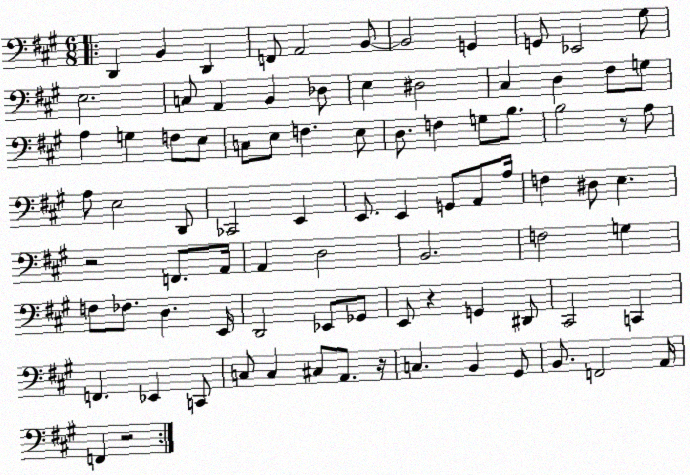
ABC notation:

X:1
T:
M:6/8
L:1/8
K:A clef=bass
|: D,,2 B,,2 D,,2 | =F,, A,,4 B,,- | B,,4 =G,,2 | =G,, _E,,4 ^G, |
E,6 | =C, A,,2 B,,2 _D, | E,2 ^D,4 | C,2 D,2 F, =G, |
A,2 =G,2 =F, E, | =C, E, =F,3 E, | D,3/2 =F,2 =G, B,3/2 | B,4 z A, |
A, E,4 D,, | _C,,4 E,,2 | E,,3/2 E,,2 =G,, A,, A,/2 | =F,2 ^D, E,3 |
z4 =F,,3/2 A,,/2 | A,,2 D,4 | B,,6 | =F,4 =G,2 |
=F, _F,3/2 D,3 E,,/2 | D,,4 _E,, _G,, | E,, z2 =G,,2 ^D,, | C,,4 =C,,2 |
=F,,3 _E,,2 =C,, | =C, =C,2 ^C, A,,3/2 z/2 | =C,3 B,,2 G,, | B,,3/2 =F,,4 A,,/2 |
=F,,2 z4 :|